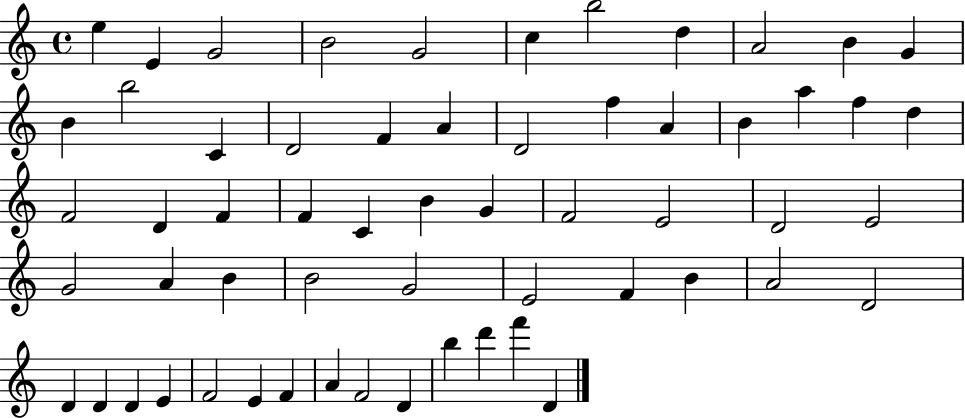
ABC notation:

X:1
T:
M:C
L:1/8
K:C
e2 E2 G4 | B4 G4 | c2 b4 d2 | A4 B2 G2 |
B2 b4 C2 | D4 F2 A2 | D4 f2 A2 | B2 a2 f2 d2 |
F4 D2 F2 | F2 C2 B2 G2 | F4 E4 | D4 E4 |
G4 A2 B2 | B4 G4 | E4 F2 B2 | A4 D4 |
D2 D2 D2 E2 | F4 E2 F2 | A2 F4 D2 | b2 d'2 f'2 D2 |]